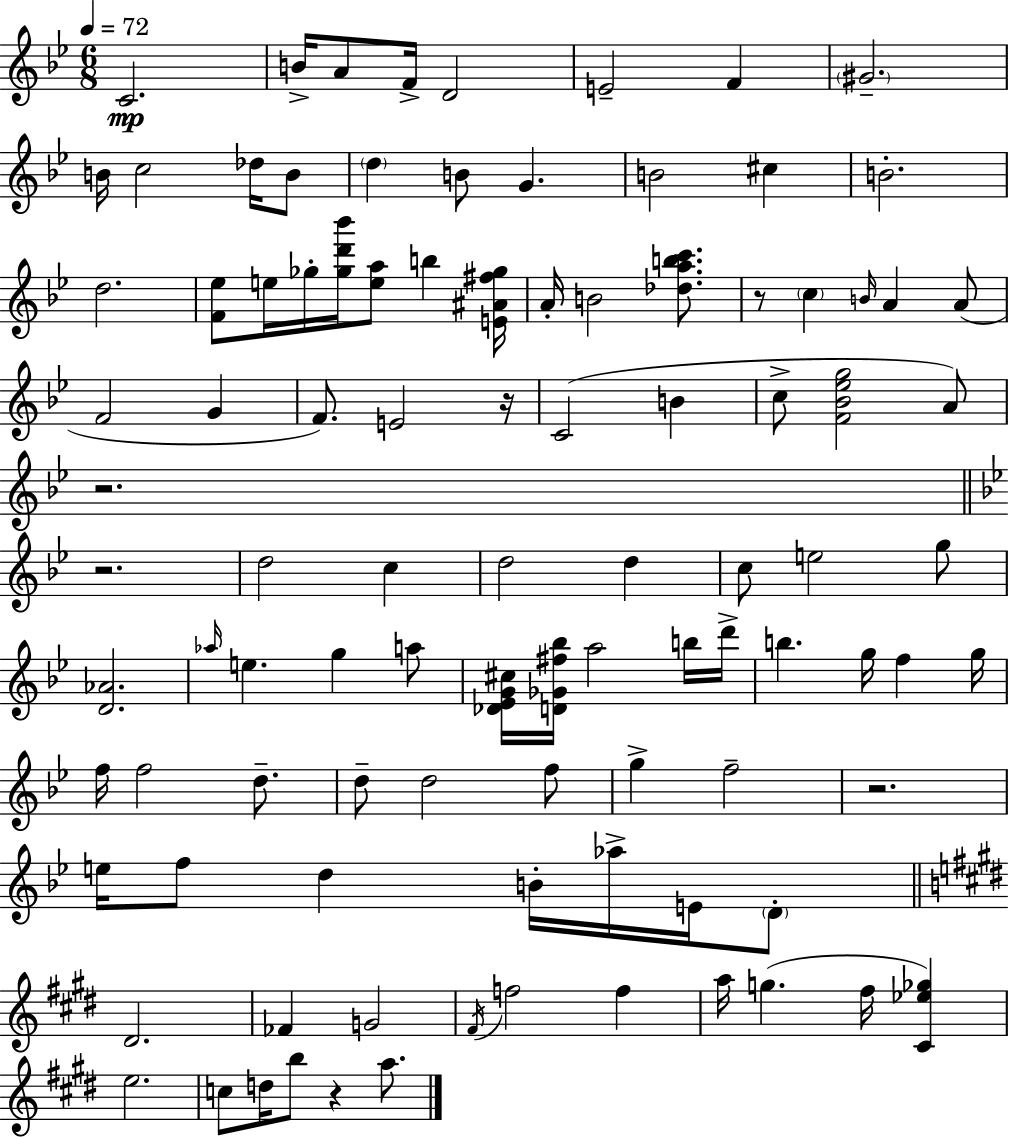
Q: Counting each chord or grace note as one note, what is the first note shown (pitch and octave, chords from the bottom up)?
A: C4